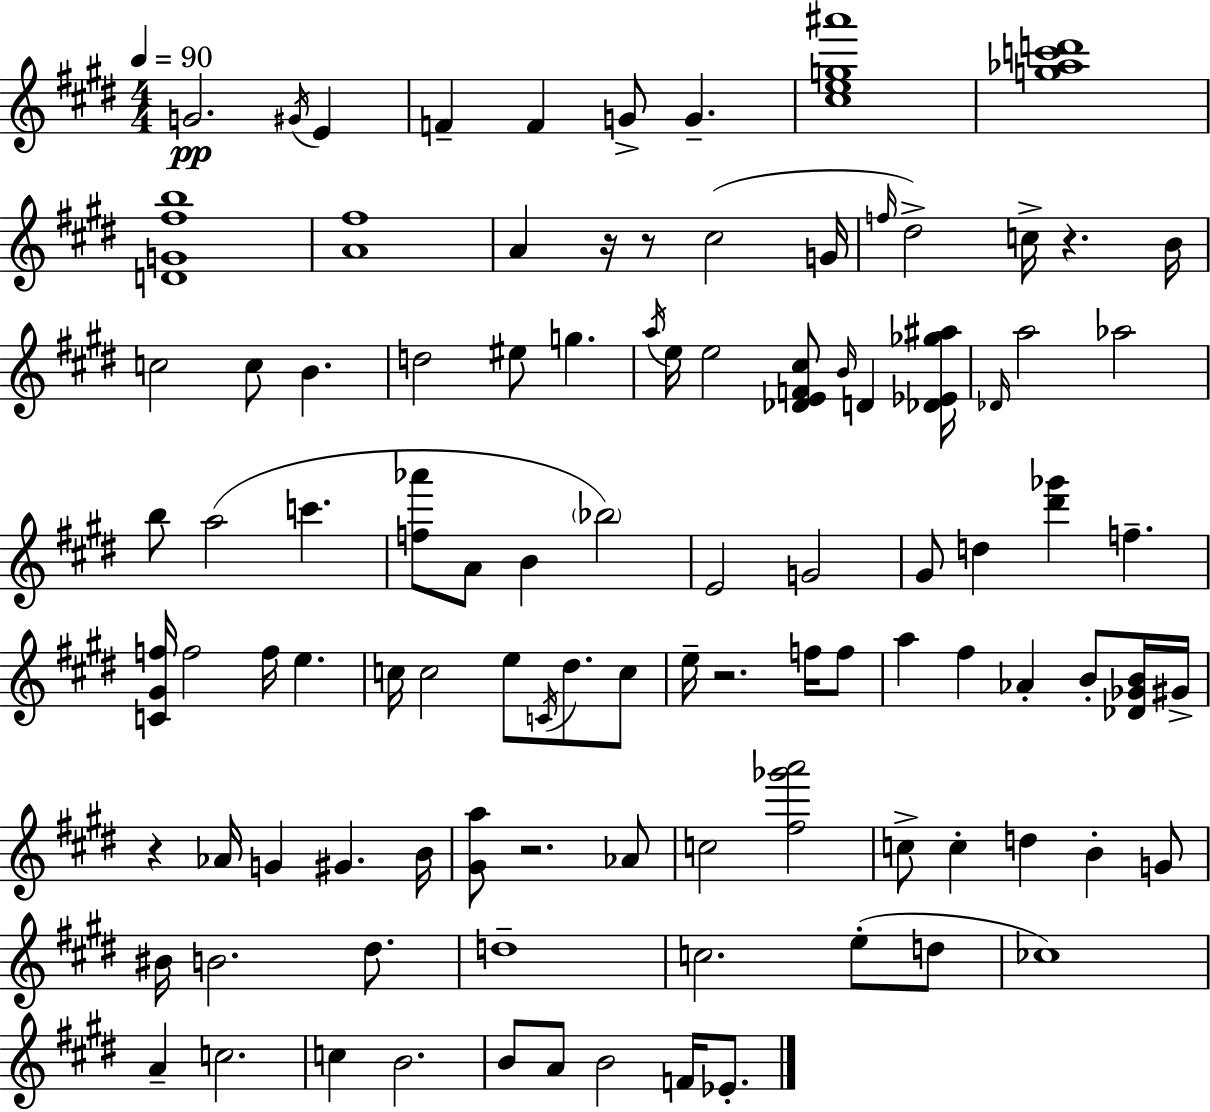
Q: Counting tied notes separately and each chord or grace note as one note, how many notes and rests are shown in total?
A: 102